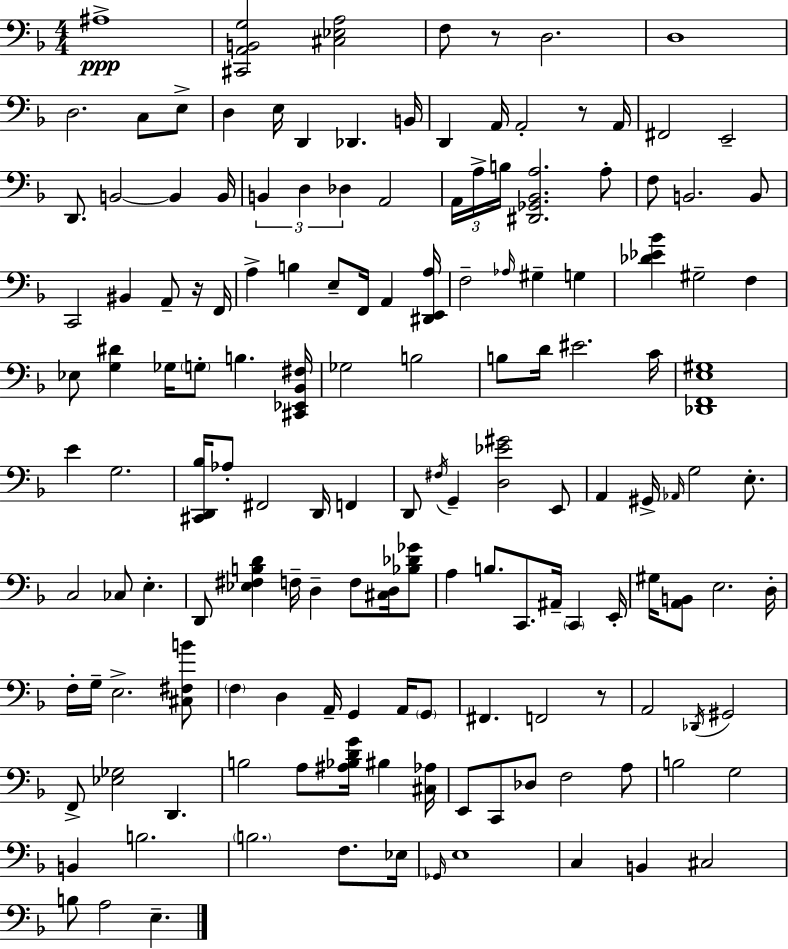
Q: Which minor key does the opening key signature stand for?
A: D minor